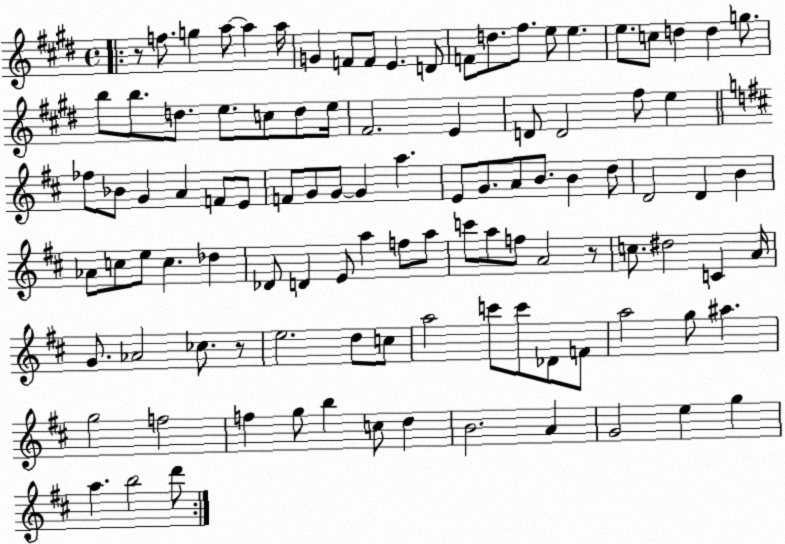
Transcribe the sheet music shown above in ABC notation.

X:1
T:
M:C
L:1/8
K:E
|: z =f3/2 =g2 a- a2 a/2 | =G2 =F =F E3 =D | =F =d3/2 ^f3/2 e e3 | e3/2 =c =d2 =d2 =g3/2 |
b b3/2 =d3/2 e3/2 =c =d e/2 | F6 E2 | =D =D4 f e2 ||
K:Bm
_f _B G2 A2 =F E | =F G G- G2 a3 | E G3/2 A B3/2 B2 d | D4 D2 B2 |
_A =c e =c3 _d2 | _D =D2 E a2 =f a | =c' a =f A4 z | =c3/2 ^d4 =C2 A/2 |
G3/2 _A4 _c3/2 z | e6 d =c | a4 =c' =c' _D =F | a4 g ^a3 |
g4 =f4 | =f2 g b2 =c d2 | B6 A2 | G4 e2 g2 |
a3 b4 d' :|